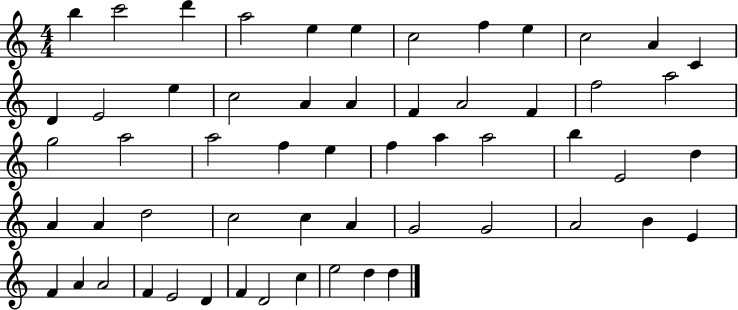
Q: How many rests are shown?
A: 0